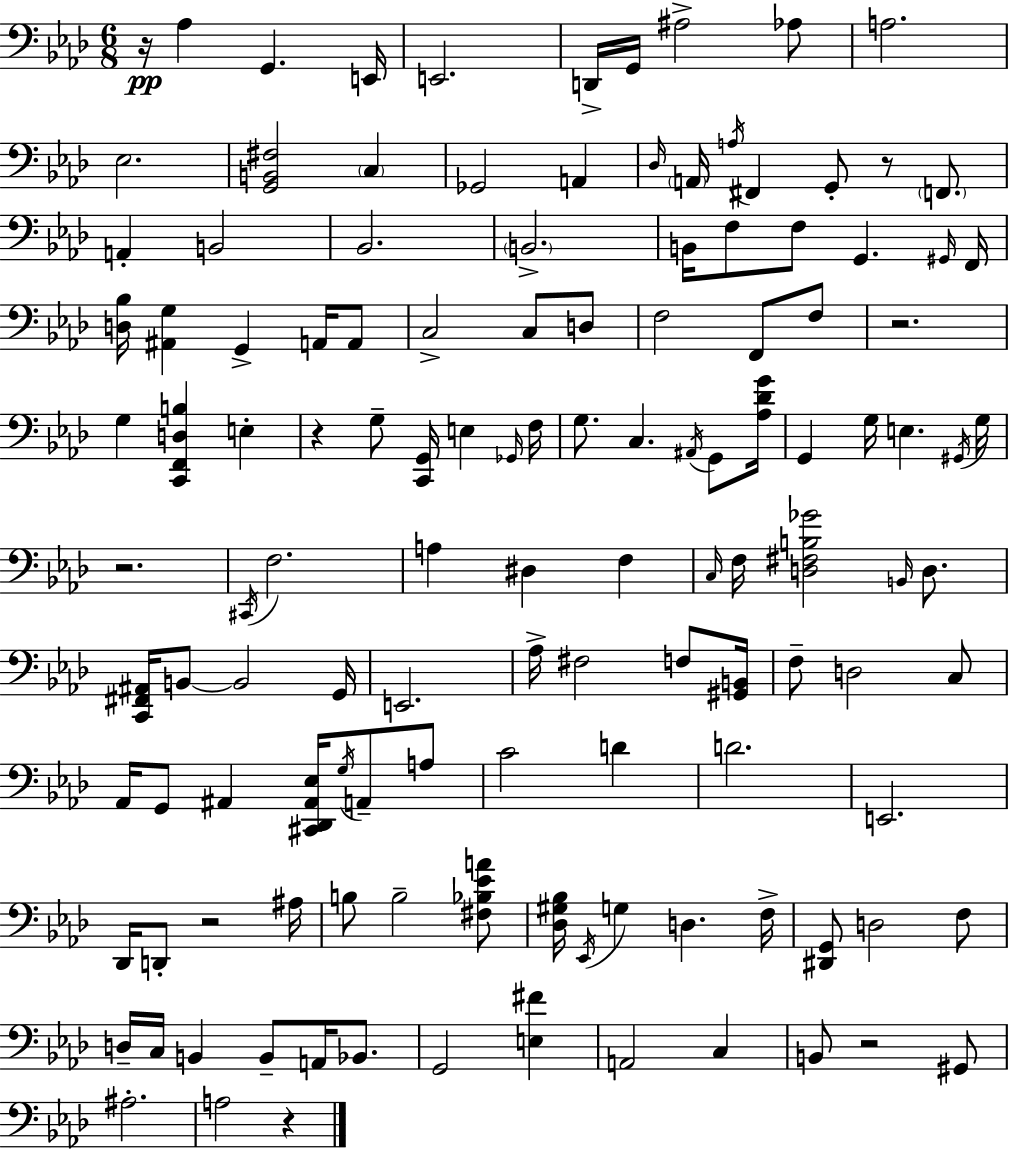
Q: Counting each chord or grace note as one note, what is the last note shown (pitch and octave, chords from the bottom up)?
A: A3